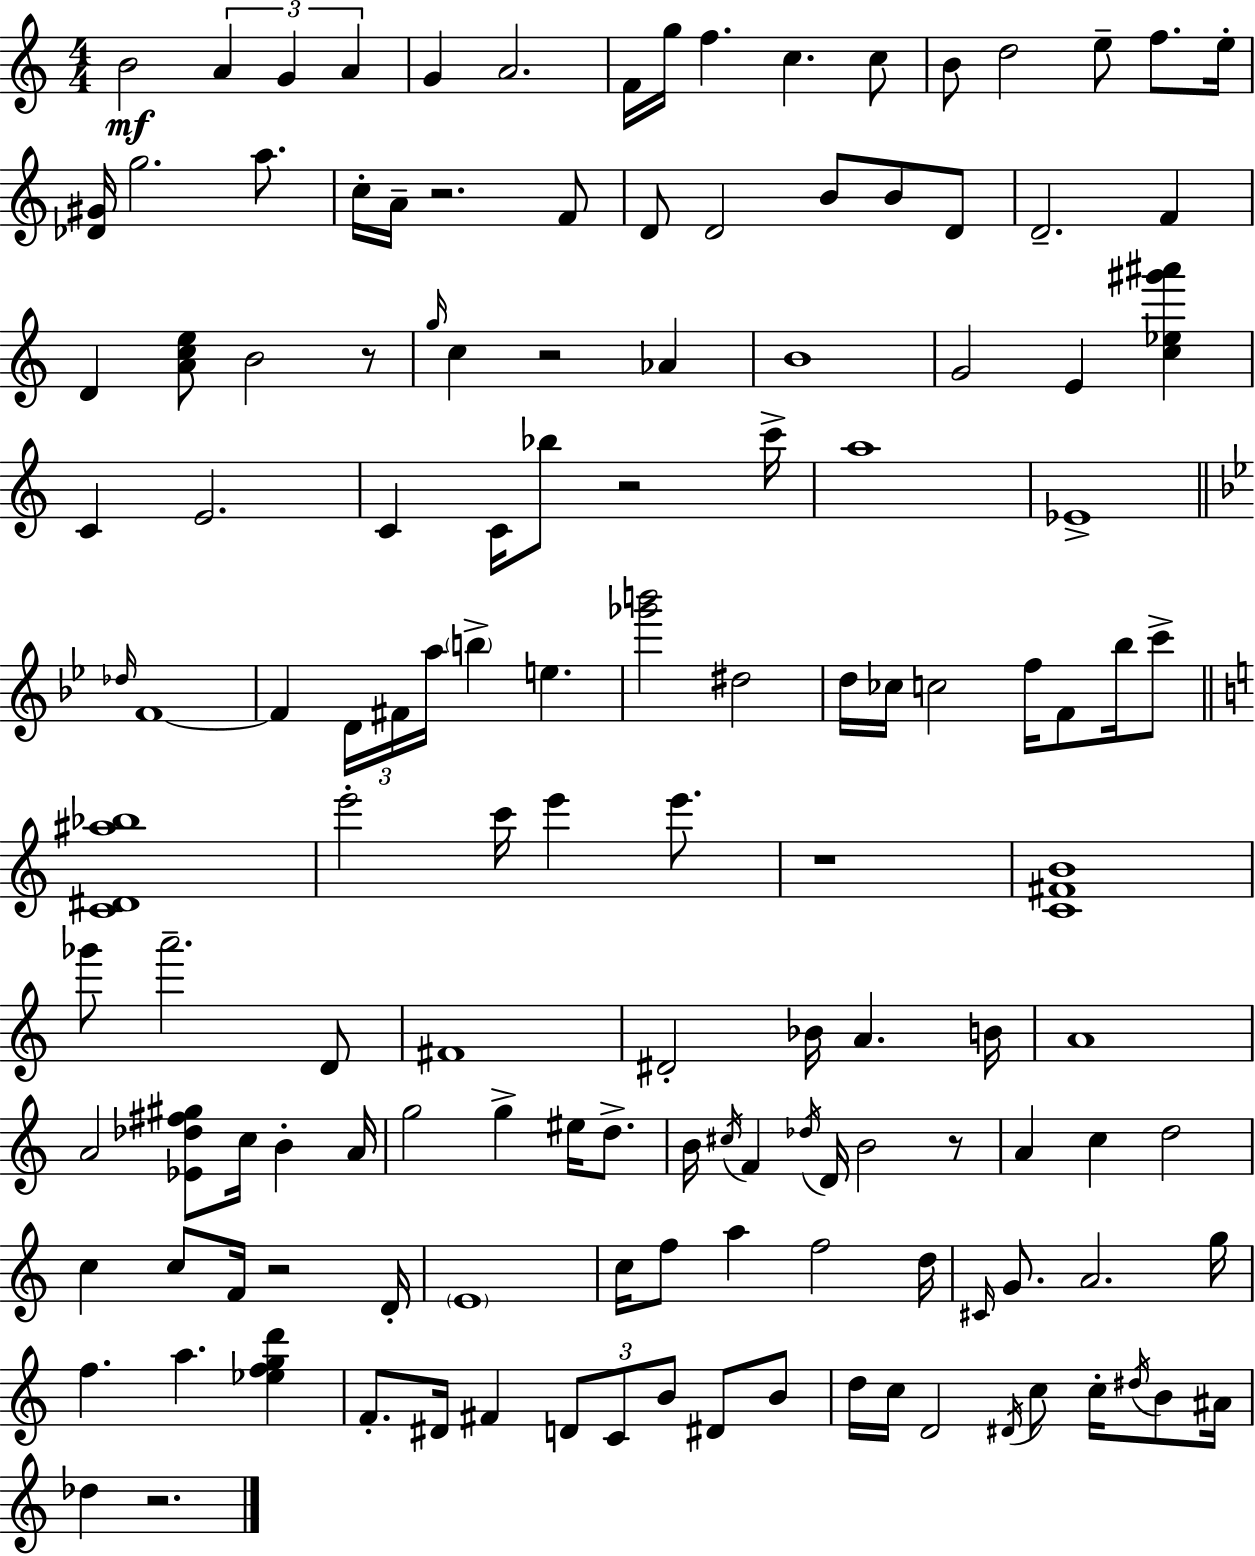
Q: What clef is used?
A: treble